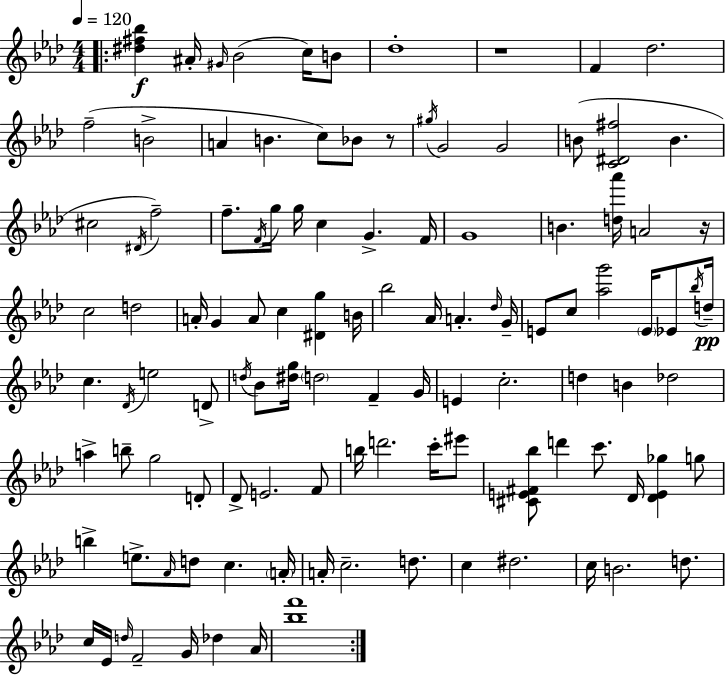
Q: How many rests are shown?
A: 3